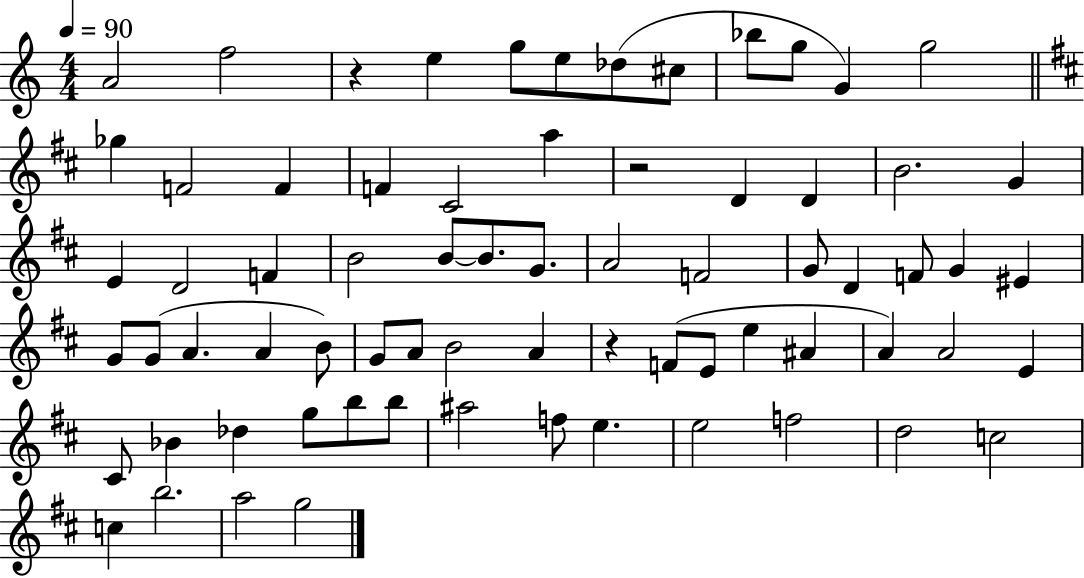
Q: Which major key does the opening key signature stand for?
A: C major